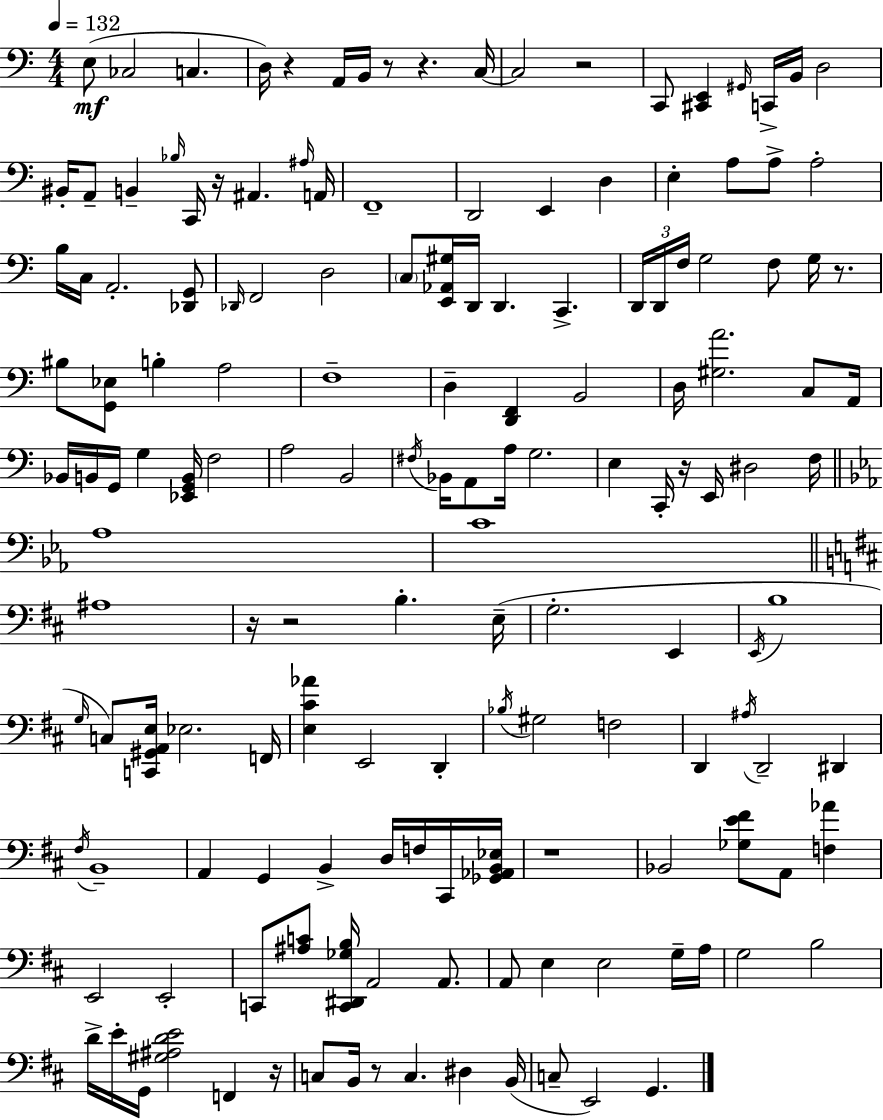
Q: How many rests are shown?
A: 12